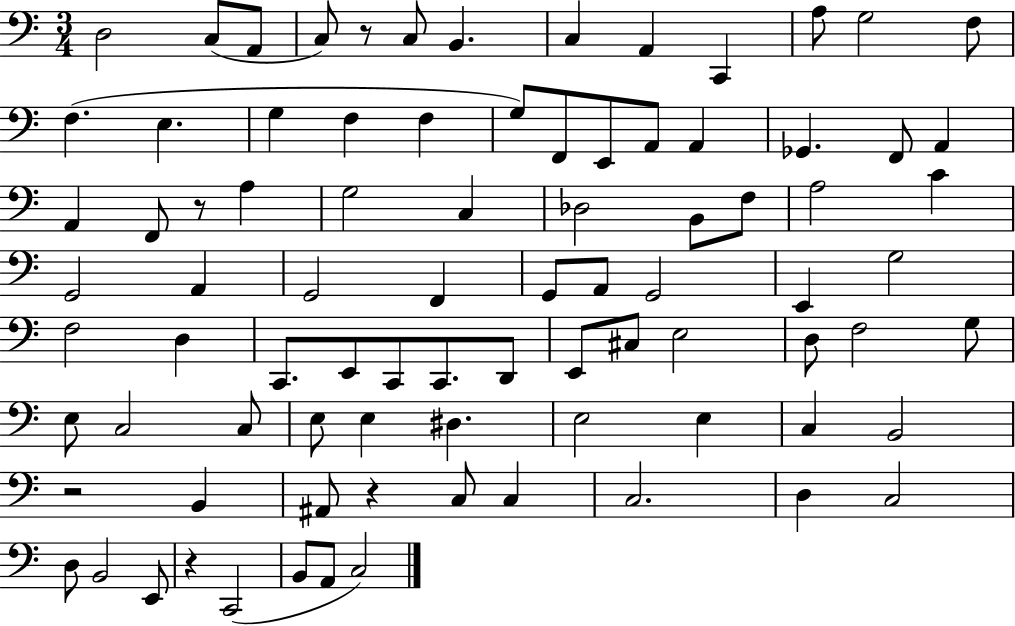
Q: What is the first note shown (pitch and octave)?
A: D3